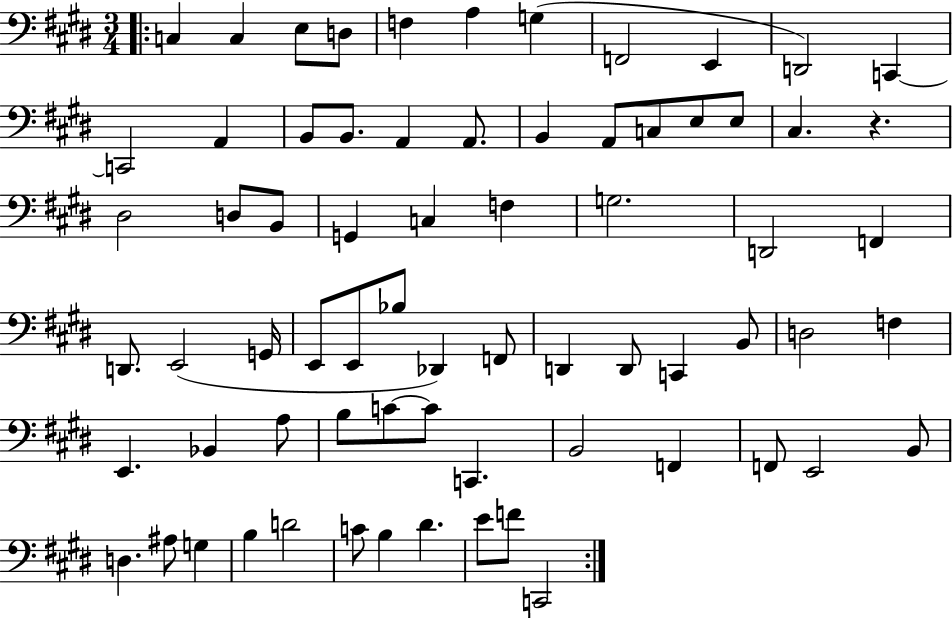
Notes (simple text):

C3/q C3/q E3/e D3/e F3/q A3/q G3/q F2/h E2/q D2/h C2/q C2/h A2/q B2/e B2/e. A2/q A2/e. B2/q A2/e C3/e E3/e E3/e C#3/q. R/q. D#3/h D3/e B2/e G2/q C3/q F3/q G3/h. D2/h F2/q D2/e. E2/h G2/s E2/e E2/e Bb3/e Db2/q F2/e D2/q D2/e C2/q B2/e D3/h F3/q E2/q. Bb2/q A3/e B3/e C4/e C4/e C2/q. B2/h F2/q F2/e E2/h B2/e D3/q. A#3/e G3/q B3/q D4/h C4/e B3/q D#4/q. E4/e F4/e C2/h